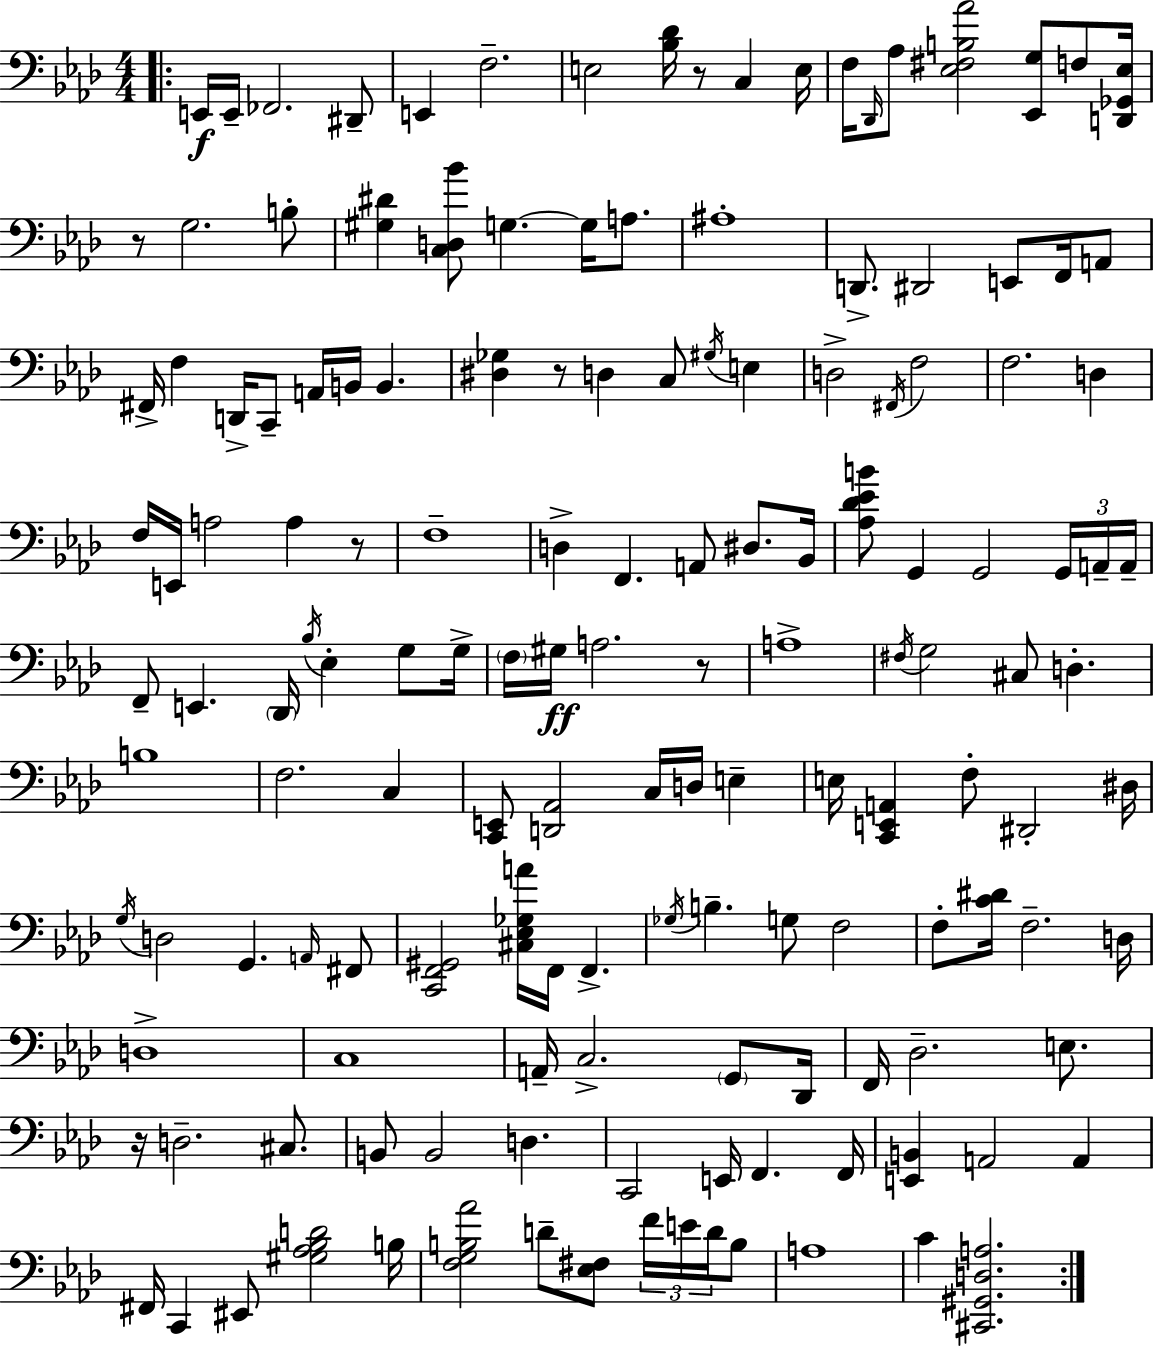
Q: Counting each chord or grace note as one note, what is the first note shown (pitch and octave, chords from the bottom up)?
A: E2